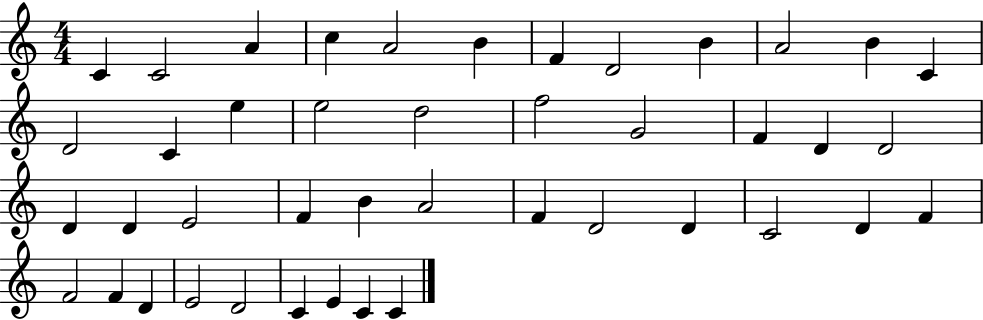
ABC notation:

X:1
T:
M:4/4
L:1/8
K:C
C2 C4 A2 | c2 A4 B2 | F2 D4 B2 | A4 B2 C2 |
D4 C2 e2 | e4 d4 | f4 G4 | F2 D2 D4 |
D2 D2 E4 | F2 B2 A4 | F2 D4 D2 | C4 D2 F2 |
F4 F2 D2 | E4 D4 | C2 E2 C2 C2 |]